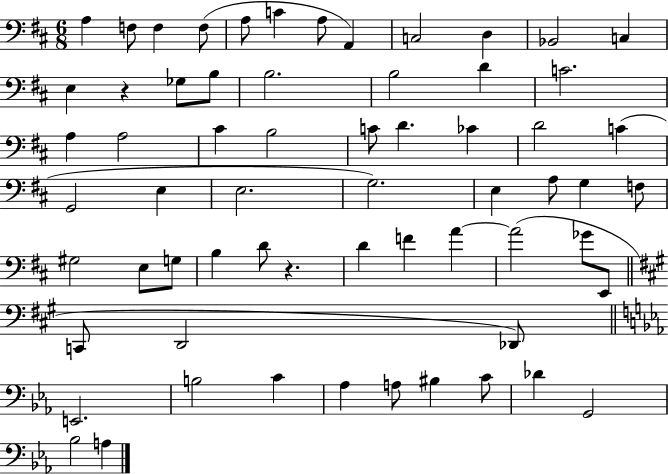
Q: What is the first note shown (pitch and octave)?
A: A3